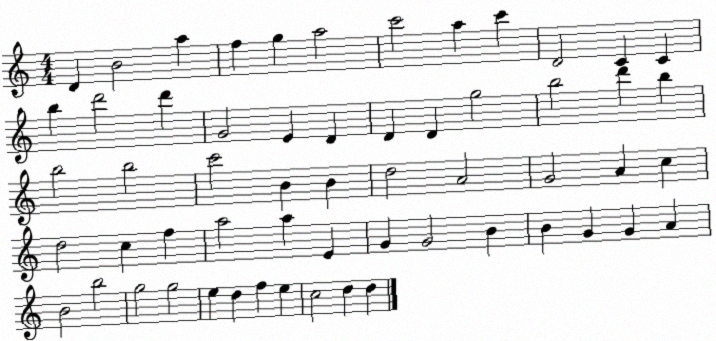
X:1
T:
M:4/4
L:1/8
K:C
D2 B4 a2 | f2 g2 a4 | c'4 a2 c'2 | D4 C2 C2 |
b2 d'4 d'2 | G4 E2 D2 | D2 D2 g4 | b4 d'2 b2 |
b4 b4 | c'4 B2 B2 | d4 A4 | G4 A2 c2 |
d4 c2 f2 | a4 a2 E2 | G2 G4 B2 | B2 G2 G2 A2 |
B4 b4 | g4 g4 | e2 d2 f2 e2 | c4 d2 d2 |]